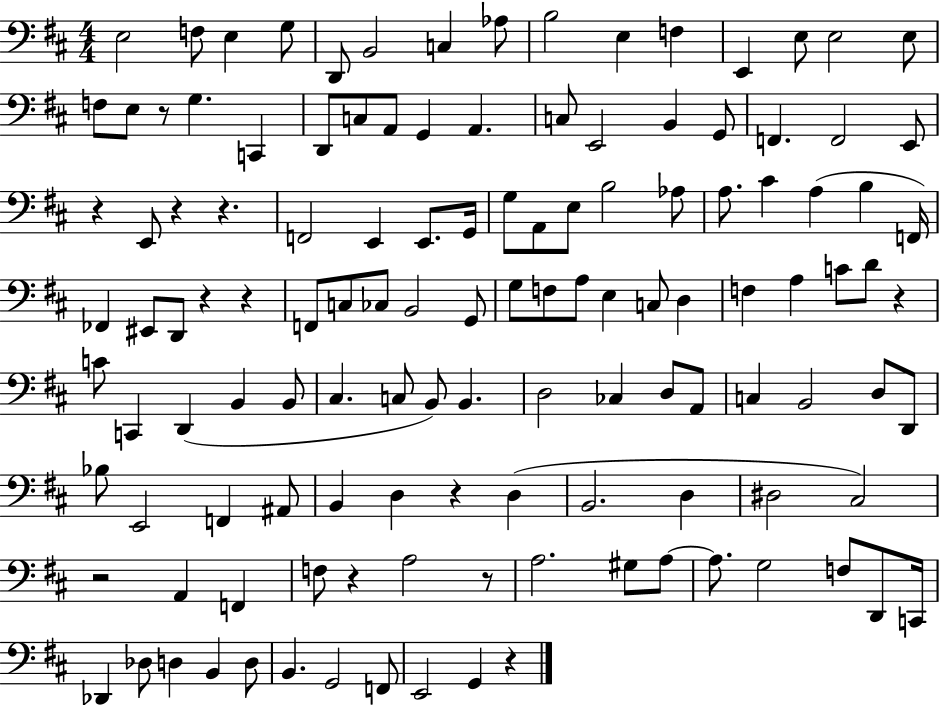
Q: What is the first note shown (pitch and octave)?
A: E3